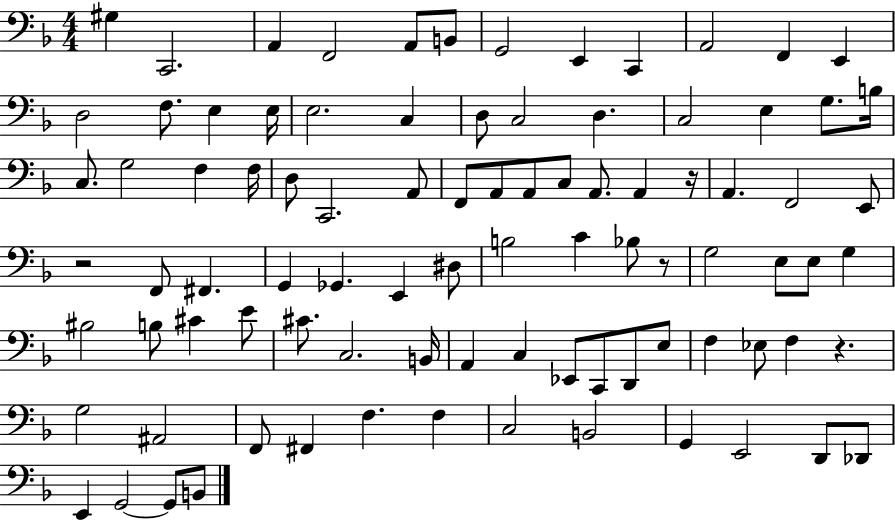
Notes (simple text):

G#3/q C2/h. A2/q F2/h A2/e B2/e G2/h E2/q C2/q A2/h F2/q E2/q D3/h F3/e. E3/q E3/s E3/h. C3/q D3/e C3/h D3/q. C3/h E3/q G3/e. B3/s C3/e. G3/h F3/q F3/s D3/e C2/h. A2/e F2/e A2/e A2/e C3/e A2/e. A2/q R/s A2/q. F2/h E2/e R/h F2/e F#2/q. G2/q Gb2/q. E2/q D#3/e B3/h C4/q Bb3/e R/e G3/h E3/e E3/e G3/q B#3/h B3/e C#4/q E4/e C#4/e. C3/h. B2/s A2/q C3/q Eb2/e C2/e D2/e E3/e F3/q Eb3/e F3/q R/q. G3/h A#2/h F2/e F#2/q F3/q. F3/q C3/h B2/h G2/q E2/h D2/e Db2/e E2/q G2/h G2/e B2/e